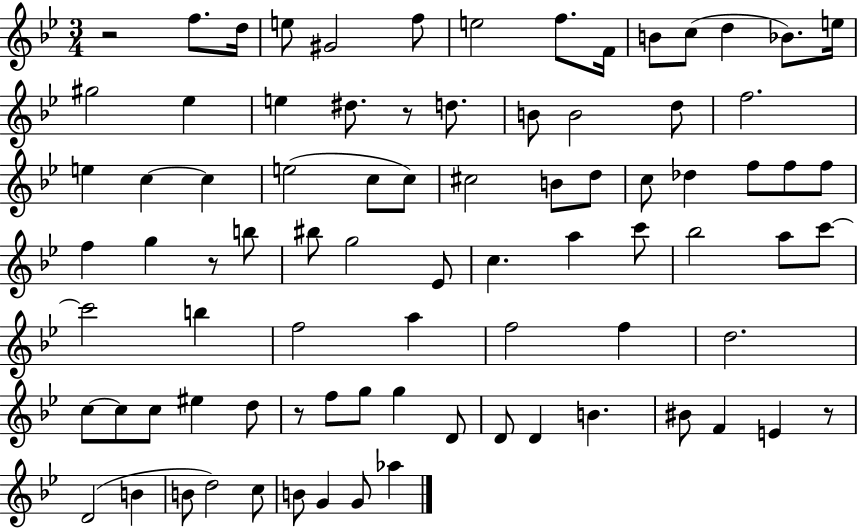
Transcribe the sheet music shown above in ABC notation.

X:1
T:
M:3/4
L:1/8
K:Bb
z4 f3/2 d/2 | =e ^G4 f | =e4 f3/2 F/2 | =B (c d2 _B3/2) =e/2 |
^g4 e2 | =e2 ^d3/2 z =d3/2 | =B =B4 d | f6 |
=e2 c2- c2 | (=e4 c c) | ^c4 =B d | c _d2 f f f |
f2 g2 z =b | ^b g4 E | c3 a2 c' | b4 a c'- |
c'4 =b2 | f4 a2 | f4 f2 | d6 |
c- c c ^e2 d | z f g g2 D | D D2 =B3 | ^B F2 =E2 z |
(D4 =B2 | =B d4) c | =B G2 G _a2 |]